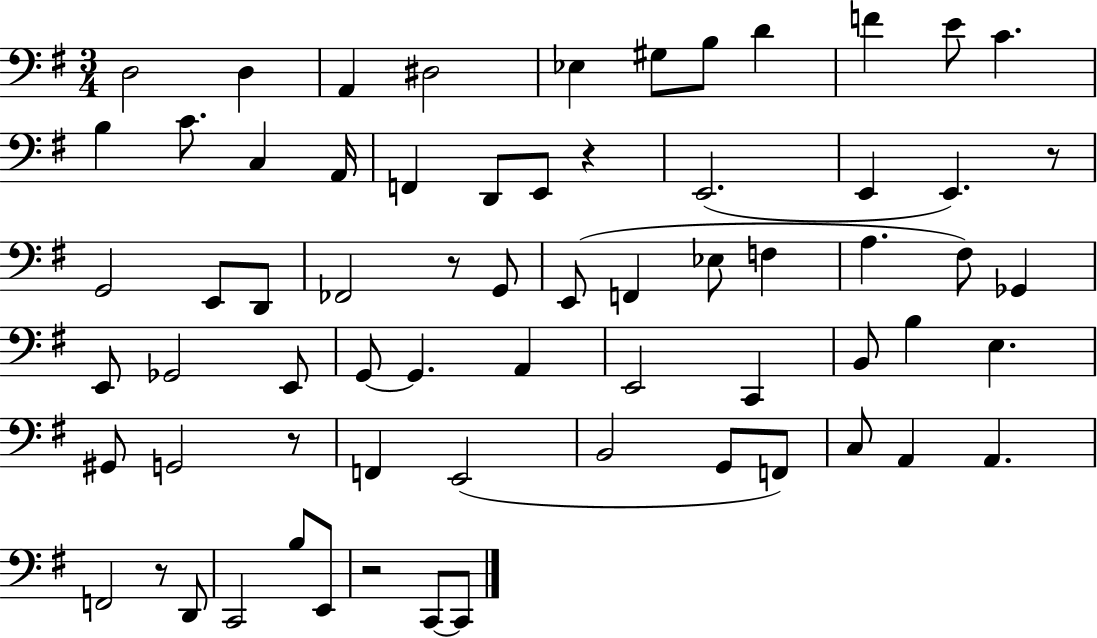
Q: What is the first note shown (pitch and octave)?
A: D3